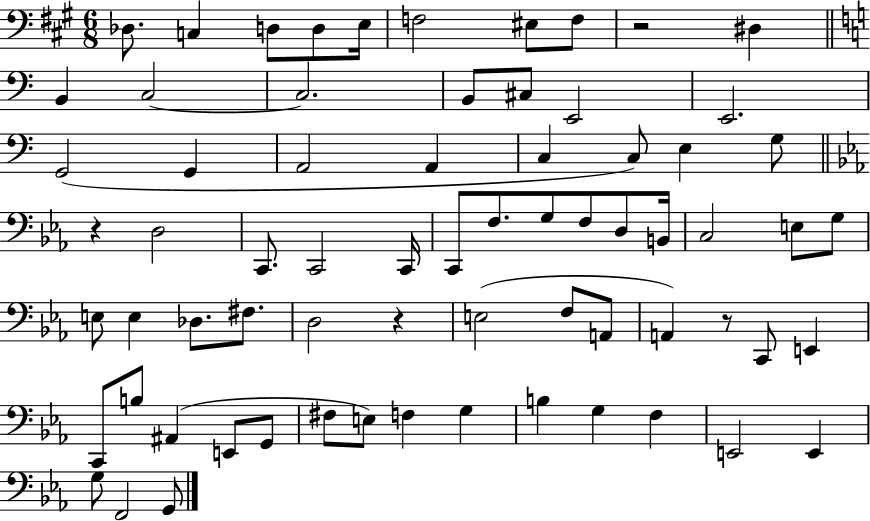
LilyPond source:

{
  \clef bass
  \numericTimeSignature
  \time 6/8
  \key a \major
  des8. c4 d8 d8 e16 | f2 eis8 f8 | r2 dis4 | \bar "||" \break \key c \major b,4 c2~ | c2. | b,8 cis8 e,2 | e,2. | \break g,2( g,4 | a,2 a,4 | c4 c8) e4 g8 | \bar "||" \break \key c \minor r4 d2 | c,8. c,2 c,16 | c,8 f8. g8 f8 d8 b,16 | c2 e8 g8 | \break e8 e4 des8. fis8. | d2 r4 | e2( f8 a,8 | a,4) r8 c,8 e,4 | \break c,8 b8 ais,4( e,8 g,8 | fis8 e8) f4 g4 | b4 g4 f4 | e,2 e,4 | \break g8 f,2 g,8 | \bar "|."
}